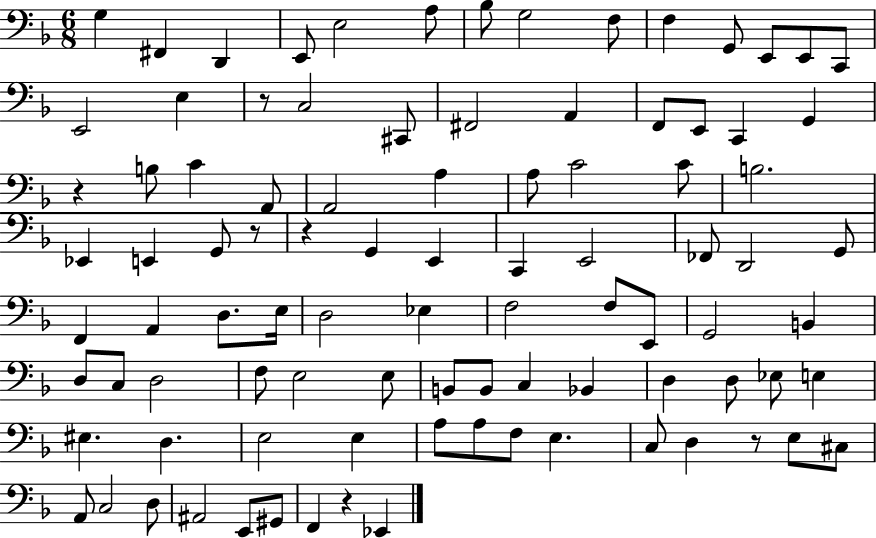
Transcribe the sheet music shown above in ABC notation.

X:1
T:
M:6/8
L:1/8
K:F clef=bass
G,2 ^F,,2 D,,2 | E,, E,4 A, | B, G,4 F, | F,2 G,, E,, E,, C,, |
E,,4 E,2 | z C,4 ^C,, | ^F,,4 A,,2 | F,, E,, C,,2 G,,2 |
z2 =B, C2 A,, | A,,4 A,2 | A, C4 C | =B,6 |
_E,,2 =E,,2 G,, z | z2 G,,2 E,,2 | C,,2 E,,4 | _F,, D,,4 G,, |
F,,2 A,,2 D,3/2 E,/2 | D,4 _E,2 | F,4 F, E,, | G,,4 =B,,2 |
D, C, D,4 | F, E,4 E, | =B,, =B,, C,2 _B,,2 | D,2 D, _E, =E,2 |
^E,3 D,3 | E,4 E,2 | A, A, F, E,3 | C, D,2 z E, ^C, |
A,, C,4 D, | ^A,,4 E,, ^G,, | F,,2 z2 _E,,2 |]